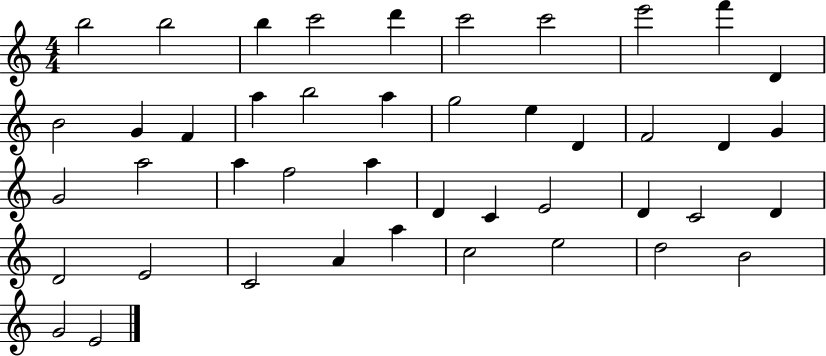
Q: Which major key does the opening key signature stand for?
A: C major